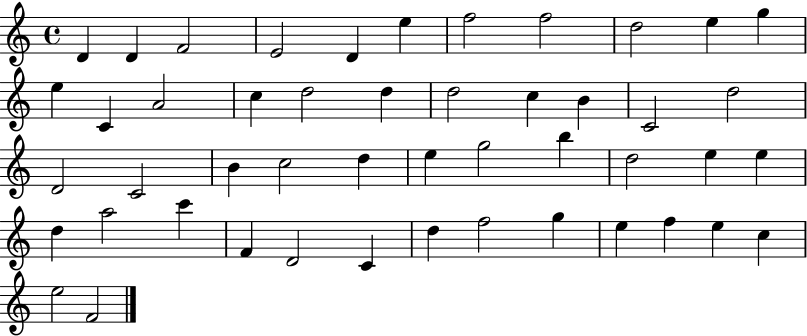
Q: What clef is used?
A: treble